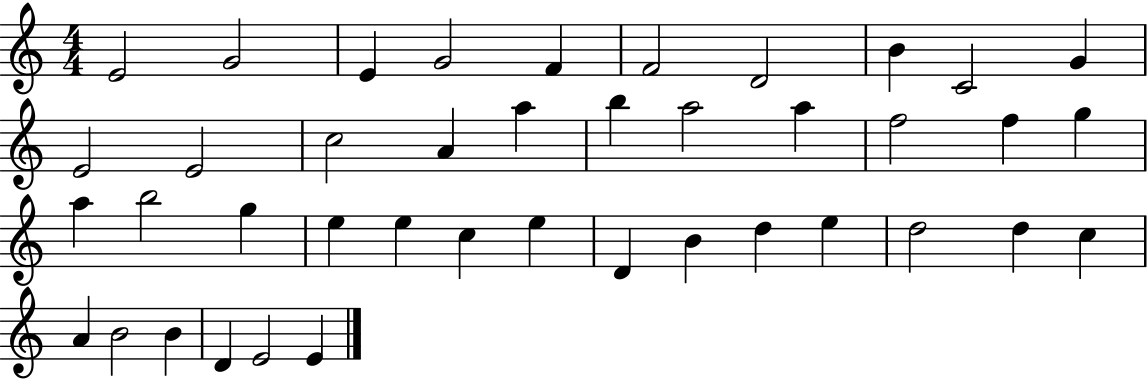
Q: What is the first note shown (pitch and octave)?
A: E4